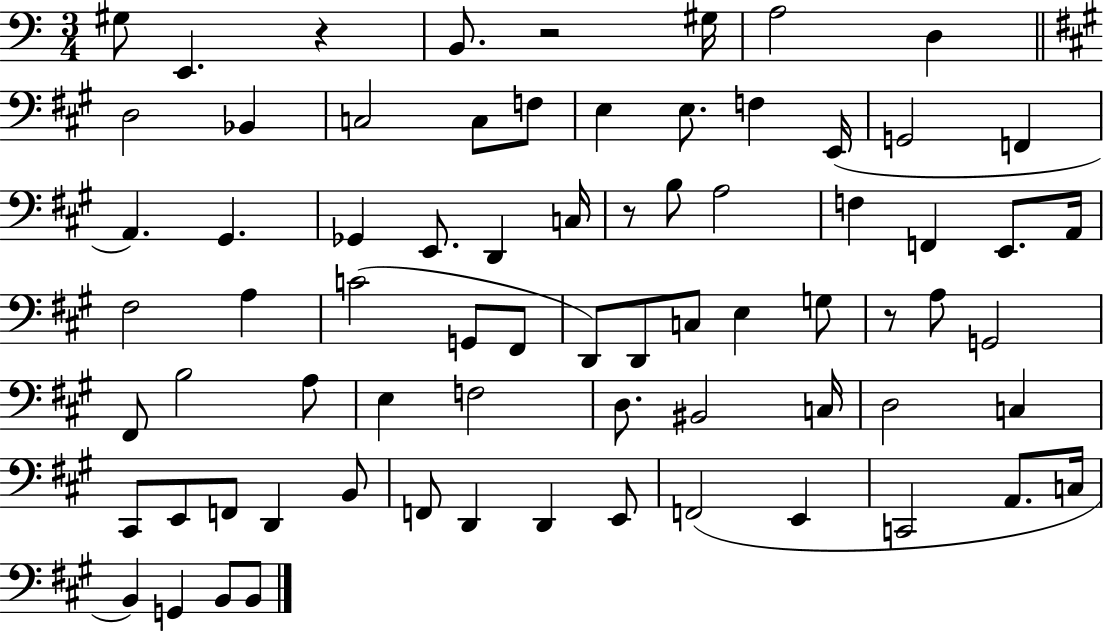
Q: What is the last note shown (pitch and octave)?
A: B2